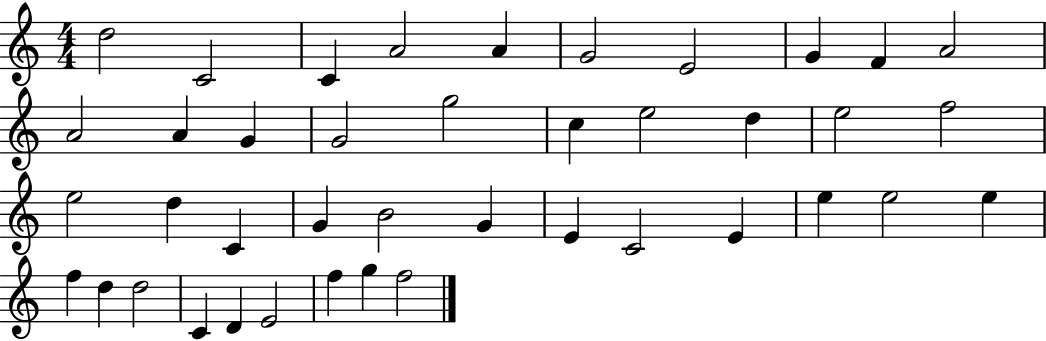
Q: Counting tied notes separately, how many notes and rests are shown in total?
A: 41